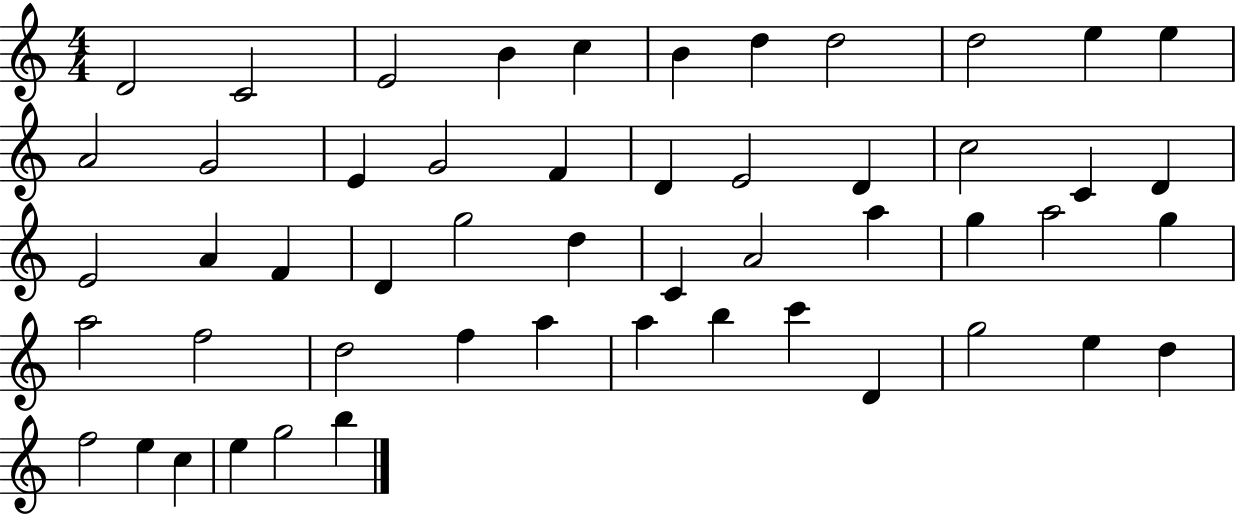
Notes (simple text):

D4/h C4/h E4/h B4/q C5/q B4/q D5/q D5/h D5/h E5/q E5/q A4/h G4/h E4/q G4/h F4/q D4/q E4/h D4/q C5/h C4/q D4/q E4/h A4/q F4/q D4/q G5/h D5/q C4/q A4/h A5/q G5/q A5/h G5/q A5/h F5/h D5/h F5/q A5/q A5/q B5/q C6/q D4/q G5/h E5/q D5/q F5/h E5/q C5/q E5/q G5/h B5/q